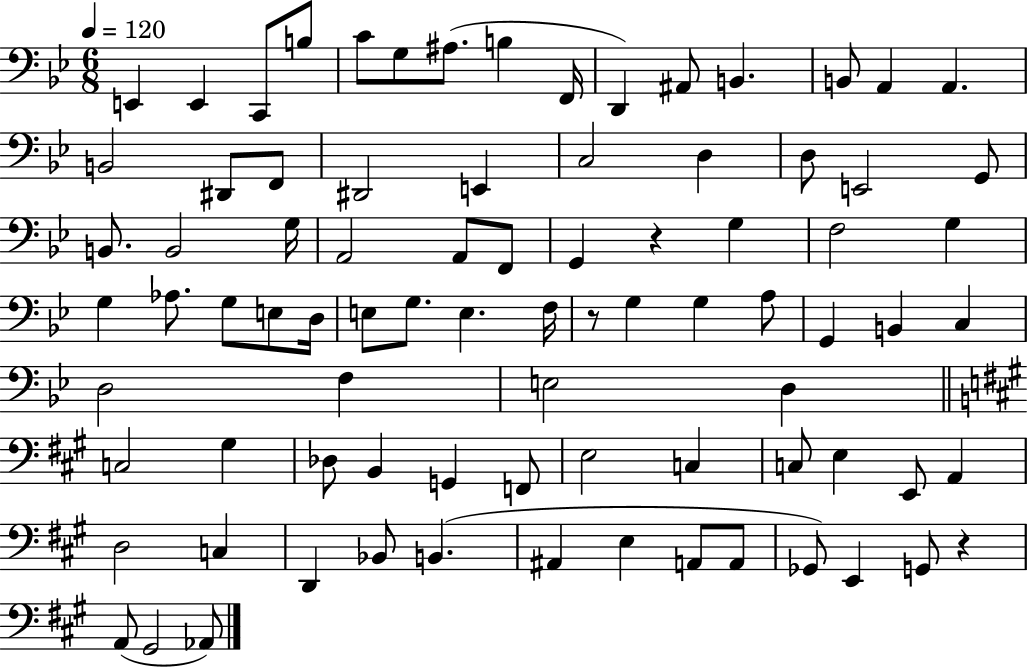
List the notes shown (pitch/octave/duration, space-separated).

E2/q E2/q C2/e B3/e C4/e G3/e A#3/e. B3/q F2/s D2/q A#2/e B2/q. B2/e A2/q A2/q. B2/h D#2/e F2/e D#2/h E2/q C3/h D3/q D3/e E2/h G2/e B2/e. B2/h G3/s A2/h A2/e F2/e G2/q R/q G3/q F3/h G3/q G3/q Ab3/e. G3/e E3/e D3/s E3/e G3/e. E3/q. F3/s R/e G3/q G3/q A3/e G2/q B2/q C3/q D3/h F3/q E3/h D3/q C3/h G#3/q Db3/e B2/q G2/q F2/e E3/h C3/q C3/e E3/q E2/e A2/q D3/h C3/q D2/q Bb2/e B2/q. A#2/q E3/q A2/e A2/e Gb2/e E2/q G2/e R/q A2/e G#2/h Ab2/e